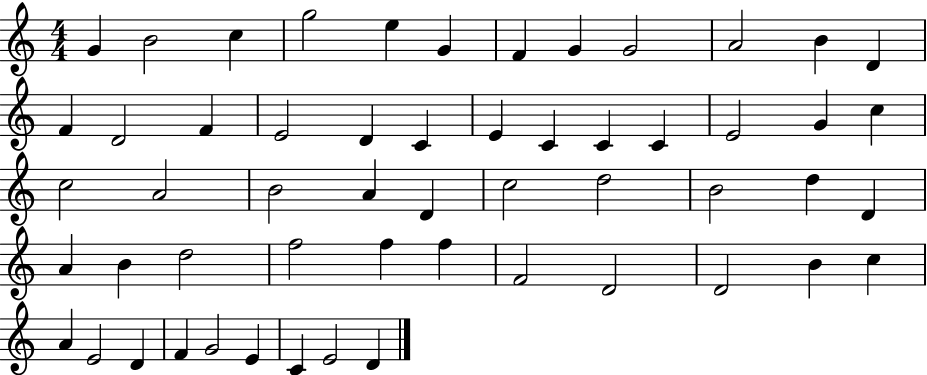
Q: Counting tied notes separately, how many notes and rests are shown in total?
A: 55